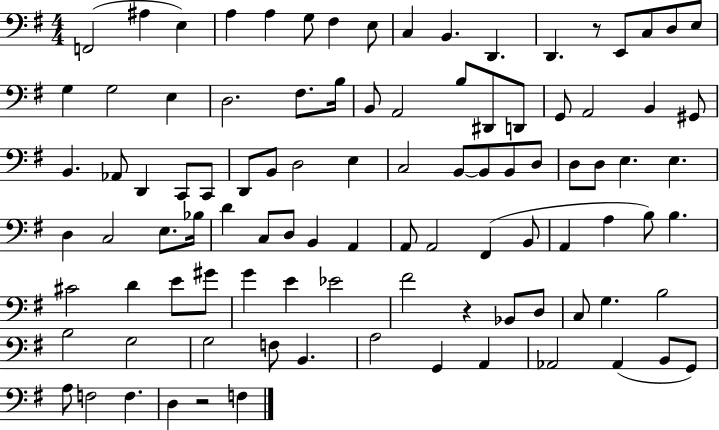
F2/h A#3/q E3/q A3/q A3/q G3/e F#3/q E3/e C3/q B2/q. D2/q. D2/q. R/e E2/e C3/e D3/e E3/e G3/q G3/h E3/q D3/h. F#3/e. B3/s B2/e A2/h B3/e D#2/e D2/e G2/e A2/h B2/q G#2/e B2/q. Ab2/e D2/q C2/e C2/e D2/e B2/e D3/h E3/q C3/h B2/e B2/e B2/e D3/e D3/e D3/e E3/q. E3/q. D3/q C3/h E3/e. Bb3/s D4/q C3/e D3/e B2/q A2/q A2/e A2/h F#2/q B2/e A2/q A3/q B3/e B3/q. C#4/h D4/q E4/e G#4/e G4/q E4/q Eb4/h F#4/h R/q Bb2/e D3/e C3/e G3/q. B3/h B3/h G3/h G3/h F3/e B2/q. A3/h G2/q A2/q Ab2/h Ab2/q B2/e G2/e A3/e F3/h F3/q. D3/q R/h F3/q